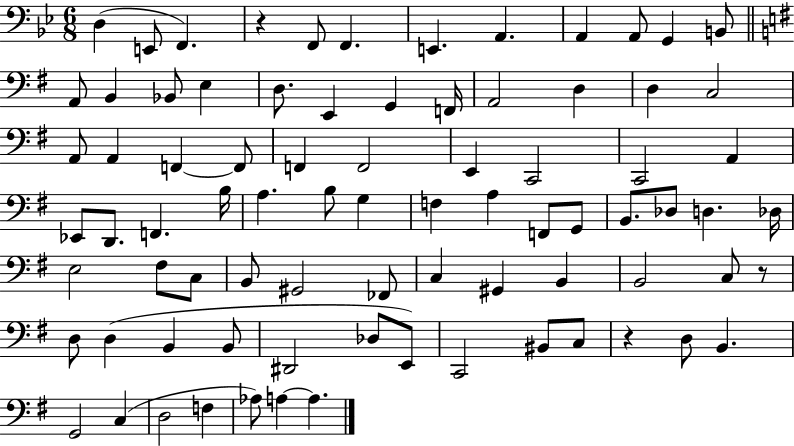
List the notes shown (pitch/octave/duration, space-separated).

D3/q E2/e F2/q. R/q F2/e F2/q. E2/q. A2/q. A2/q A2/e G2/q B2/e A2/e B2/q Bb2/e E3/q D3/e. E2/q G2/q F2/s A2/h D3/q D3/q C3/h A2/e A2/q F2/q F2/e F2/q F2/h E2/q C2/h C2/h A2/q Eb2/e D2/e. F2/q. B3/s A3/q. B3/e G3/q F3/q A3/q F2/e G2/e B2/e. Db3/e D3/q. Db3/s E3/h F#3/e C3/e B2/e G#2/h Fb2/e C3/q G#2/q B2/q B2/h C3/e R/e D3/e D3/q B2/q B2/e D#2/h Db3/e E2/e C2/h B#2/e C3/e R/q D3/e B2/q. G2/h C3/q D3/h F3/q Ab3/e A3/q A3/q.